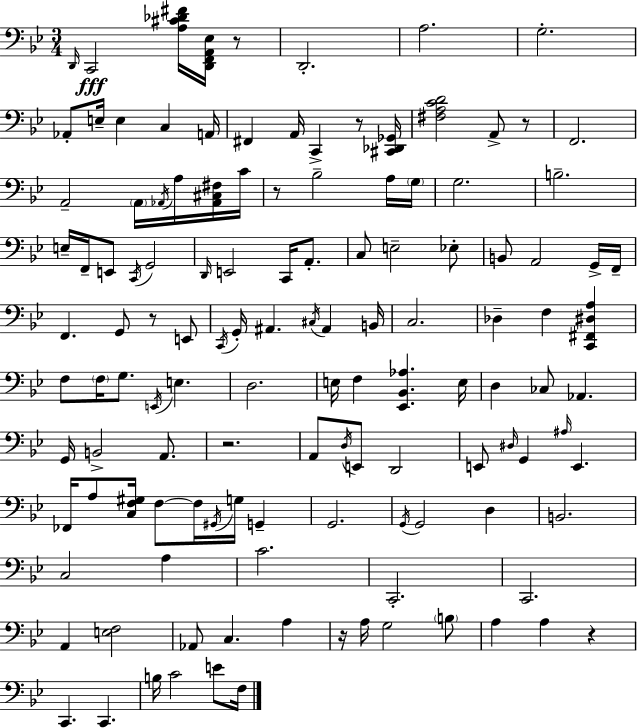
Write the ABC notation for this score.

X:1
T:
M:3/4
L:1/8
K:Bb clef=bass
{D,,/2} !fff!C,,4 [A,^C_D^F]/2 [=D,,=F,,A,,E,]/2 z | .D,,6 | A,6 | .G,6 |
._A,, !tenuto!=E,/2 =E,2 C,2 =A,,/2 | ^F,,2 A,,/2 !accent!C,,2 z [^C,,_D,,_G,,]/2 | [^F,A,CD]4 !accent!A,, z | F,,6 |
!tenuto!A,,4 A,,/2 {/_A,,/2} =A,/2 [_A,,^C,^F,]/2 =C/2 | z !tenuto!B,4 A,/2 G,/2 | G,6 | !tenuto!=B,6 |
!tenuto!=E,/2 !tenuto!F,,/2 =E,, {/C,,/2} G,,4 | {D,,/2} =E,,4 C,,/2 .A,,3/2 | C, !tenuto!=E,4 ._E, | =B,, A,,4 !accent!G,,/2 !tenuto!F,,/2 |
F,,3 G,, z =E,, | {/C,,/2} .G,,/2 ^A,,3 {/^C,/2} ^A,,2 =B,,/2 | C,6 | !tenuto!_D,2 F,2 [C,,^F,,^D,A,]2 |
F, F,/2 G,3/2 {/=E,,/2} =E,3 | D,6 | =E,/2 F,2 [_E,,B,,_A,]3 =E,/2 | D,2 _C, _A,,3 |
G,,/2 !accent!=B,,4 A,,3/2 | z6 | A,, {/D,/2} =E,, D,,4 | =E,, {^D,/2} G,,2 {^A,/2} =E,,3 |
_F,,/2 A, [C,=F,^G,]/2 =F,- =F,/2 {/^G,,/2} =G,/2 !tenuto!=G,,2 | G,,6 | {/G,,/2} G,,4 D,2 | =B,,6 |
C,4 A,2 | C6 | .C,,6 | C,,6 |
A,,2 [=E,F,]4 | _A,, C,3 =A,2 | z/2 A,/2 G,4 =B, | A,2 A,2 z2 |
C,,3 C,,3 | =B,/2 C4 =E F,/2 |]